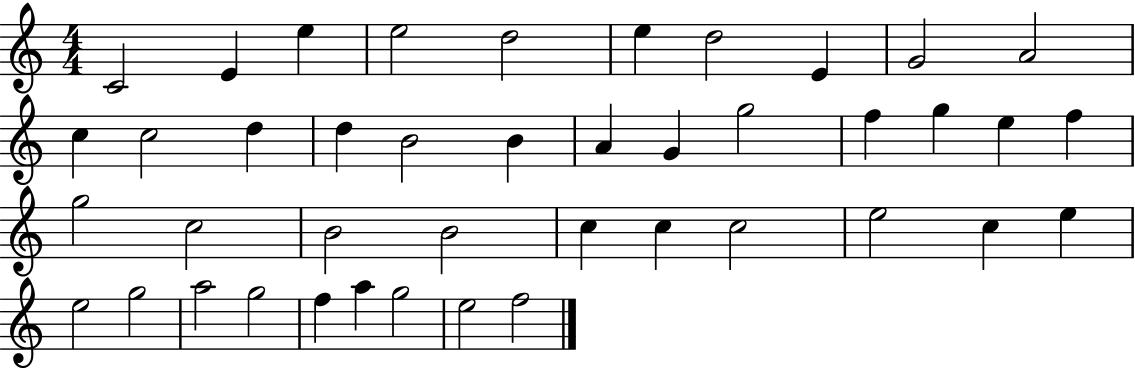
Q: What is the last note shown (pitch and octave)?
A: F5